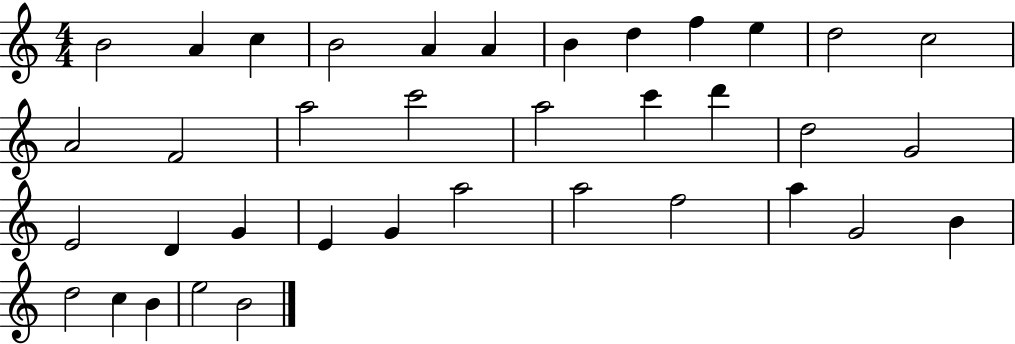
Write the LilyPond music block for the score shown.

{
  \clef treble
  \numericTimeSignature
  \time 4/4
  \key c \major
  b'2 a'4 c''4 | b'2 a'4 a'4 | b'4 d''4 f''4 e''4 | d''2 c''2 | \break a'2 f'2 | a''2 c'''2 | a''2 c'''4 d'''4 | d''2 g'2 | \break e'2 d'4 g'4 | e'4 g'4 a''2 | a''2 f''2 | a''4 g'2 b'4 | \break d''2 c''4 b'4 | e''2 b'2 | \bar "|."
}